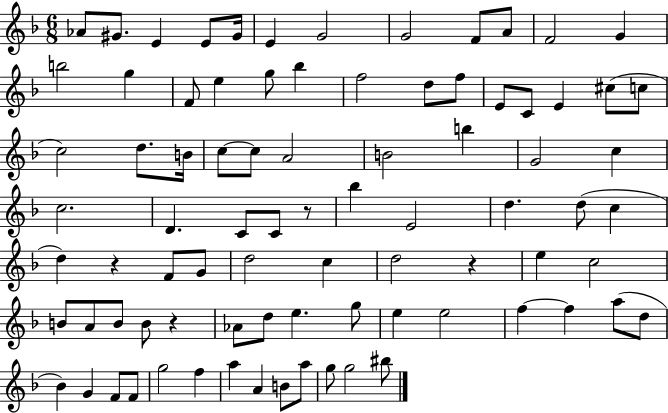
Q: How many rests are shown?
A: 4